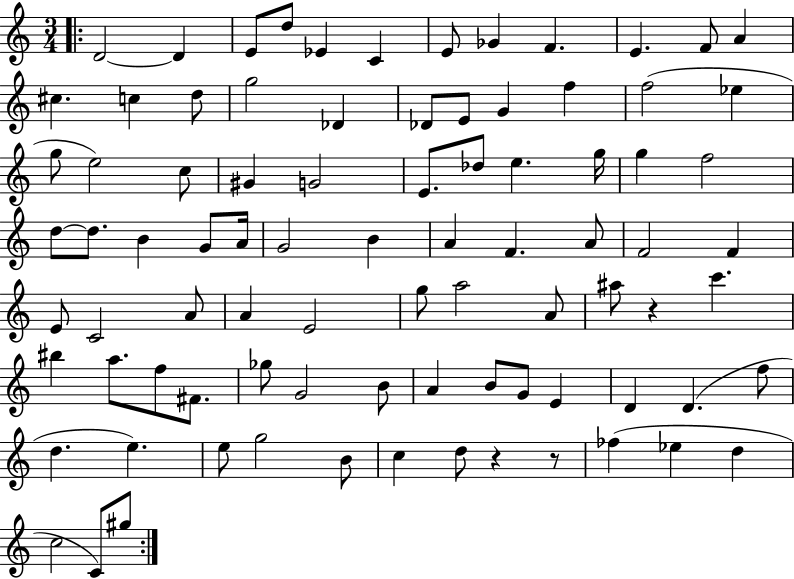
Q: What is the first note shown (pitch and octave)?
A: D4